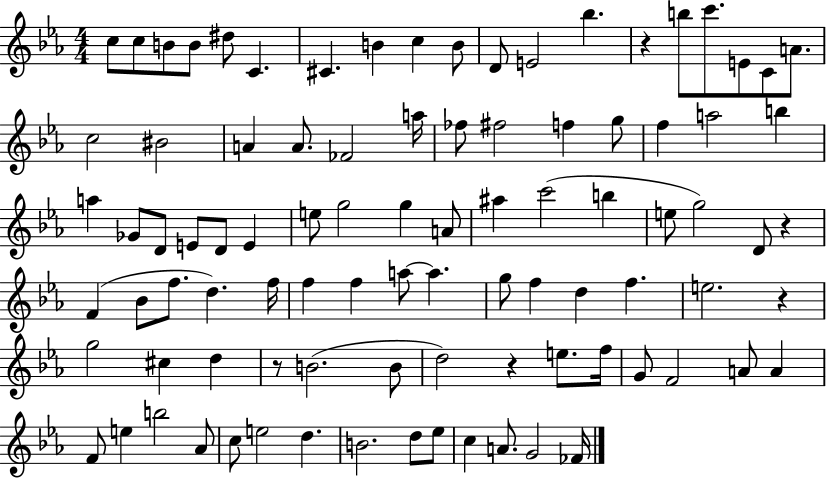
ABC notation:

X:1
T:
M:4/4
L:1/8
K:Eb
c c =B =B ^d C3 | ^C3 =B2 =c2 =B | D =E4 b3 | z2 =b c'3/2 =E C =A3/2 |
c4 ^B4 | =A2 =A3/2 _F4 =a/2 | _f ^f4 =f2 g | f2 =a4 =b2 |
=a2 _G D =E D =E2 | =e g4 g2 =A | ^a2 (c'4 =b2 | =e g4) D z2 |
(F2 B f3/2 d3) f/2 | f2 f2 =a- =a3 | g f2 d2 f3 | =e6 z2 |
g4 ^c2 d2 | z (=B6 =B | d4) z2 =e3/2 f/2 | G F4 =A =A2 |
F =e2 =b4 A | c =e4 d3 | =B6 d e | c2 =A3/2 G4 _F/2 |]